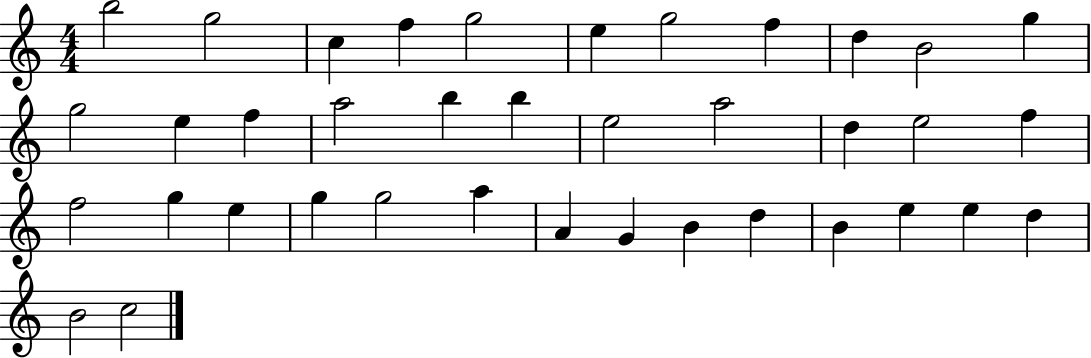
X:1
T:
M:4/4
L:1/8
K:C
b4 g4 | c2 f2 g4 | e2 g4 f2 | d2 B4 g2 |
g4 e2 f2 | a4 b2 b2 | e4 a4 | d2 e4 f2 |
f4 g2 e2 | g2 g4 a2 | A2 G2 B2 d2 | B2 e2 e2 d2 |
B4 c4 |]